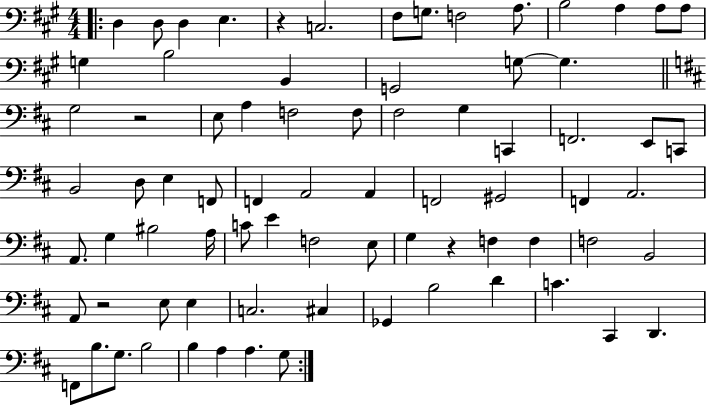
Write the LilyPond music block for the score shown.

{
  \clef bass
  \numericTimeSignature
  \time 4/4
  \key a \major
  \repeat volta 2 { \bar ".|:" d4 d8 d4 e4. | r4 c2. | fis8 g8. f2 a8. | b2 a4 a8 a8 | \break g4 b2 b,4 | g,2 g8~ g4. | \bar "||" \break \key d \major g2 r2 | e8 a4 f2 f8 | fis2 g4 c,4 | f,2. e,8 c,8 | \break b,2 d8 e4 f,8 | f,4 a,2 a,4 | f,2 gis,2 | f,4 a,2. | \break a,8. g4 bis2 a16 | c'8 e'4 f2 e8 | g4 r4 f4 f4 | f2 b,2 | \break a,8 r2 e8 e4 | c2. cis4 | ges,4 b2 d'4 | c'4. cis,4 d,4. | \break f,8 b8. g8. b2 | b4 a4 a4. g8 | }
}